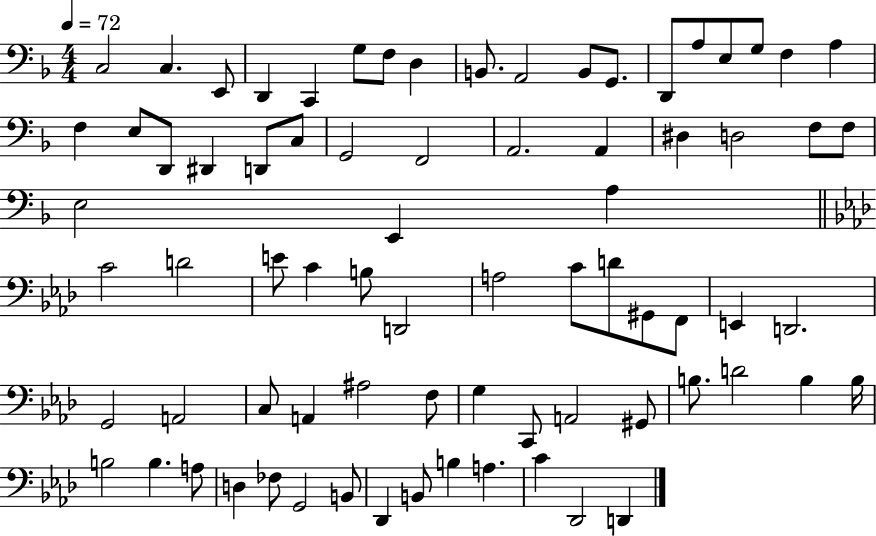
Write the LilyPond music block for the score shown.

{
  \clef bass
  \numericTimeSignature
  \time 4/4
  \key f \major
  \tempo 4 = 72
  c2 c4. e,8 | d,4 c,4 g8 f8 d4 | b,8. a,2 b,8 g,8. | d,8 a8 e8 g8 f4 a4 | \break f4 e8 d,8 dis,4 d,8 c8 | g,2 f,2 | a,2. a,4 | dis4 d2 f8 f8 | \break e2 e,4 a4 | \bar "||" \break \key f \minor c'2 d'2 | e'8 c'4 b8 d,2 | a2 c'8 d'8 gis,8 f,8 | e,4 d,2. | \break g,2 a,2 | c8 a,4 ais2 f8 | g4 c,8 a,2 gis,8 | b8. d'2 b4 b16 | \break b2 b4. a8 | d4 fes8 g,2 b,8 | des,4 b,8 b4 a4. | c'4 des,2 d,4 | \break \bar "|."
}